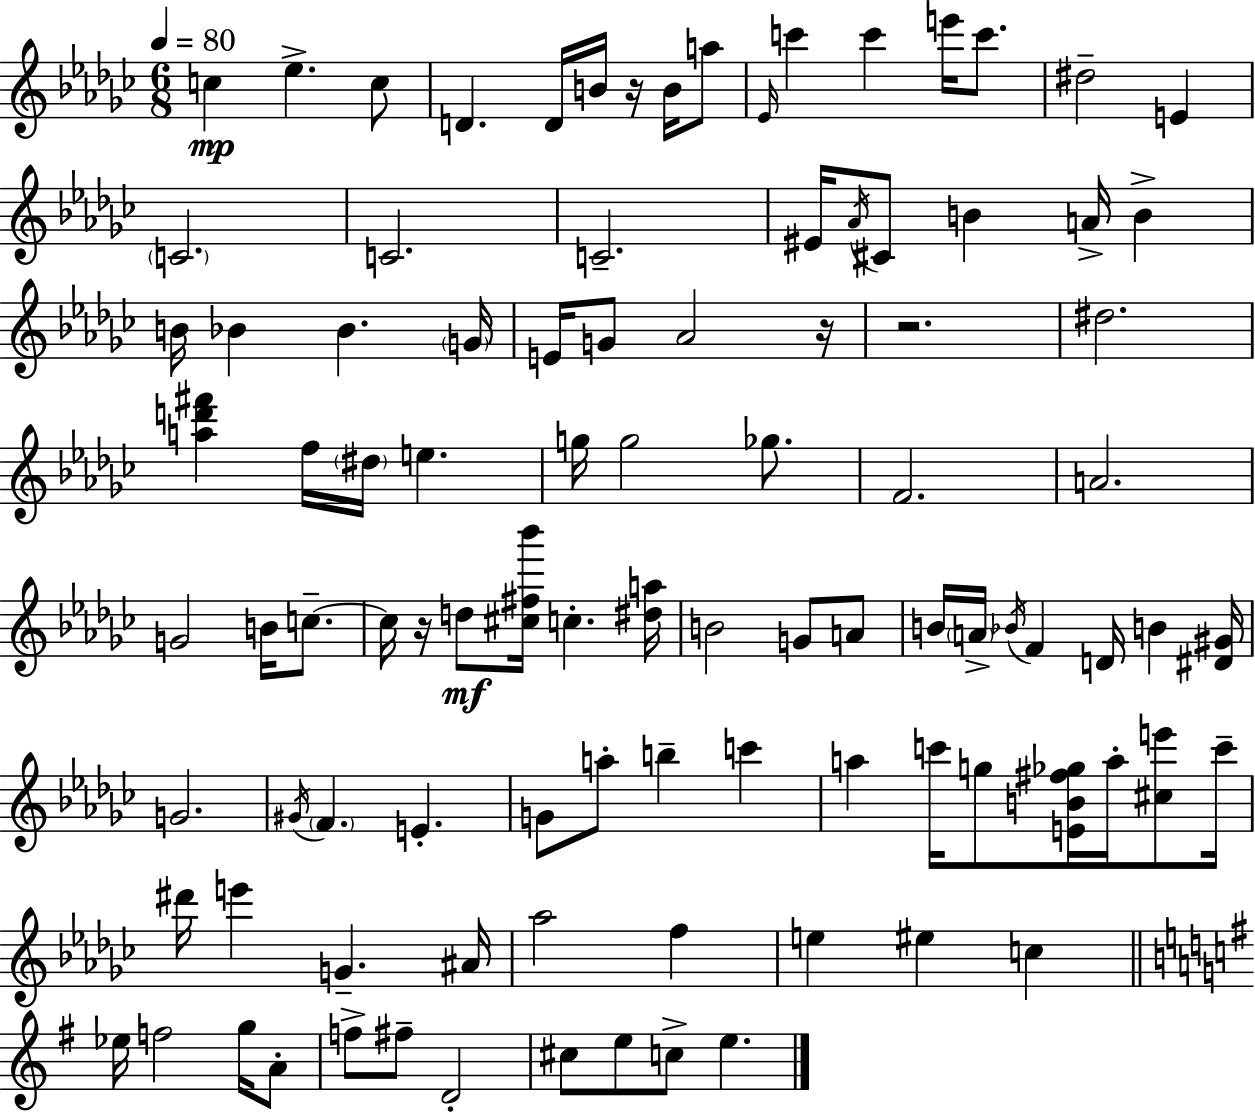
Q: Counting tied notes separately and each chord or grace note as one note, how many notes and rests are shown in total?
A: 98